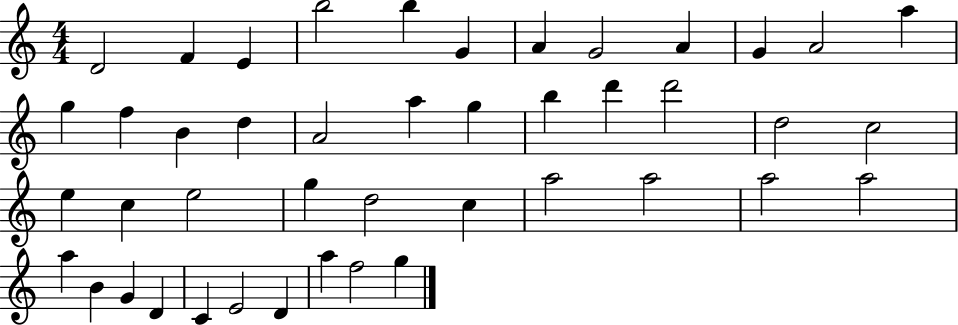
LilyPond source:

{
  \clef treble
  \numericTimeSignature
  \time 4/4
  \key c \major
  d'2 f'4 e'4 | b''2 b''4 g'4 | a'4 g'2 a'4 | g'4 a'2 a''4 | \break g''4 f''4 b'4 d''4 | a'2 a''4 g''4 | b''4 d'''4 d'''2 | d''2 c''2 | \break e''4 c''4 e''2 | g''4 d''2 c''4 | a''2 a''2 | a''2 a''2 | \break a''4 b'4 g'4 d'4 | c'4 e'2 d'4 | a''4 f''2 g''4 | \bar "|."
}